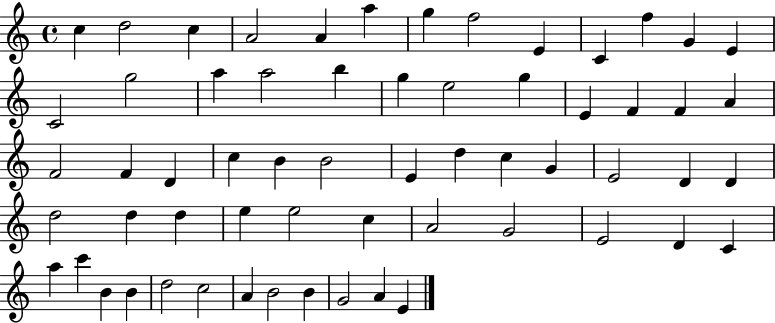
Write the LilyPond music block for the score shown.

{
  \clef treble
  \time 4/4
  \defaultTimeSignature
  \key c \major
  c''4 d''2 c''4 | a'2 a'4 a''4 | g''4 f''2 e'4 | c'4 f''4 g'4 e'4 | \break c'2 g''2 | a''4 a''2 b''4 | g''4 e''2 g''4 | e'4 f'4 f'4 a'4 | \break f'2 f'4 d'4 | c''4 b'4 b'2 | e'4 d''4 c''4 g'4 | e'2 d'4 d'4 | \break d''2 d''4 d''4 | e''4 e''2 c''4 | a'2 g'2 | e'2 d'4 c'4 | \break a''4 c'''4 b'4 b'4 | d''2 c''2 | a'4 b'2 b'4 | g'2 a'4 e'4 | \break \bar "|."
}